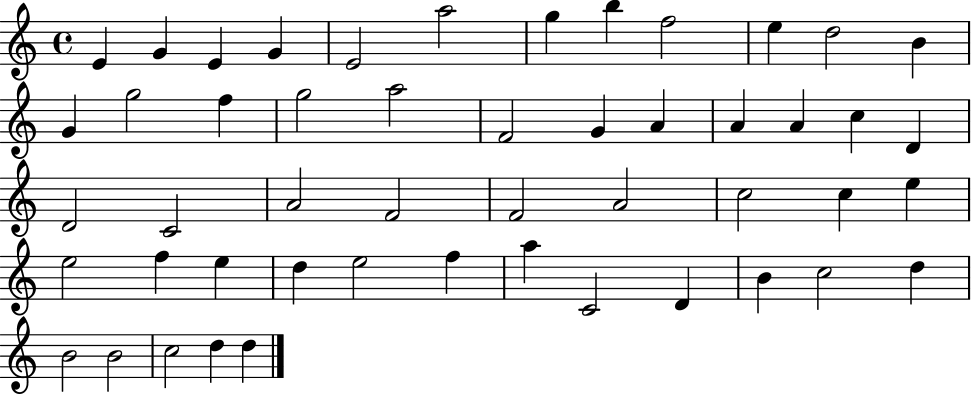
{
  \clef treble
  \time 4/4
  \defaultTimeSignature
  \key c \major
  e'4 g'4 e'4 g'4 | e'2 a''2 | g''4 b''4 f''2 | e''4 d''2 b'4 | \break g'4 g''2 f''4 | g''2 a''2 | f'2 g'4 a'4 | a'4 a'4 c''4 d'4 | \break d'2 c'2 | a'2 f'2 | f'2 a'2 | c''2 c''4 e''4 | \break e''2 f''4 e''4 | d''4 e''2 f''4 | a''4 c'2 d'4 | b'4 c''2 d''4 | \break b'2 b'2 | c''2 d''4 d''4 | \bar "|."
}